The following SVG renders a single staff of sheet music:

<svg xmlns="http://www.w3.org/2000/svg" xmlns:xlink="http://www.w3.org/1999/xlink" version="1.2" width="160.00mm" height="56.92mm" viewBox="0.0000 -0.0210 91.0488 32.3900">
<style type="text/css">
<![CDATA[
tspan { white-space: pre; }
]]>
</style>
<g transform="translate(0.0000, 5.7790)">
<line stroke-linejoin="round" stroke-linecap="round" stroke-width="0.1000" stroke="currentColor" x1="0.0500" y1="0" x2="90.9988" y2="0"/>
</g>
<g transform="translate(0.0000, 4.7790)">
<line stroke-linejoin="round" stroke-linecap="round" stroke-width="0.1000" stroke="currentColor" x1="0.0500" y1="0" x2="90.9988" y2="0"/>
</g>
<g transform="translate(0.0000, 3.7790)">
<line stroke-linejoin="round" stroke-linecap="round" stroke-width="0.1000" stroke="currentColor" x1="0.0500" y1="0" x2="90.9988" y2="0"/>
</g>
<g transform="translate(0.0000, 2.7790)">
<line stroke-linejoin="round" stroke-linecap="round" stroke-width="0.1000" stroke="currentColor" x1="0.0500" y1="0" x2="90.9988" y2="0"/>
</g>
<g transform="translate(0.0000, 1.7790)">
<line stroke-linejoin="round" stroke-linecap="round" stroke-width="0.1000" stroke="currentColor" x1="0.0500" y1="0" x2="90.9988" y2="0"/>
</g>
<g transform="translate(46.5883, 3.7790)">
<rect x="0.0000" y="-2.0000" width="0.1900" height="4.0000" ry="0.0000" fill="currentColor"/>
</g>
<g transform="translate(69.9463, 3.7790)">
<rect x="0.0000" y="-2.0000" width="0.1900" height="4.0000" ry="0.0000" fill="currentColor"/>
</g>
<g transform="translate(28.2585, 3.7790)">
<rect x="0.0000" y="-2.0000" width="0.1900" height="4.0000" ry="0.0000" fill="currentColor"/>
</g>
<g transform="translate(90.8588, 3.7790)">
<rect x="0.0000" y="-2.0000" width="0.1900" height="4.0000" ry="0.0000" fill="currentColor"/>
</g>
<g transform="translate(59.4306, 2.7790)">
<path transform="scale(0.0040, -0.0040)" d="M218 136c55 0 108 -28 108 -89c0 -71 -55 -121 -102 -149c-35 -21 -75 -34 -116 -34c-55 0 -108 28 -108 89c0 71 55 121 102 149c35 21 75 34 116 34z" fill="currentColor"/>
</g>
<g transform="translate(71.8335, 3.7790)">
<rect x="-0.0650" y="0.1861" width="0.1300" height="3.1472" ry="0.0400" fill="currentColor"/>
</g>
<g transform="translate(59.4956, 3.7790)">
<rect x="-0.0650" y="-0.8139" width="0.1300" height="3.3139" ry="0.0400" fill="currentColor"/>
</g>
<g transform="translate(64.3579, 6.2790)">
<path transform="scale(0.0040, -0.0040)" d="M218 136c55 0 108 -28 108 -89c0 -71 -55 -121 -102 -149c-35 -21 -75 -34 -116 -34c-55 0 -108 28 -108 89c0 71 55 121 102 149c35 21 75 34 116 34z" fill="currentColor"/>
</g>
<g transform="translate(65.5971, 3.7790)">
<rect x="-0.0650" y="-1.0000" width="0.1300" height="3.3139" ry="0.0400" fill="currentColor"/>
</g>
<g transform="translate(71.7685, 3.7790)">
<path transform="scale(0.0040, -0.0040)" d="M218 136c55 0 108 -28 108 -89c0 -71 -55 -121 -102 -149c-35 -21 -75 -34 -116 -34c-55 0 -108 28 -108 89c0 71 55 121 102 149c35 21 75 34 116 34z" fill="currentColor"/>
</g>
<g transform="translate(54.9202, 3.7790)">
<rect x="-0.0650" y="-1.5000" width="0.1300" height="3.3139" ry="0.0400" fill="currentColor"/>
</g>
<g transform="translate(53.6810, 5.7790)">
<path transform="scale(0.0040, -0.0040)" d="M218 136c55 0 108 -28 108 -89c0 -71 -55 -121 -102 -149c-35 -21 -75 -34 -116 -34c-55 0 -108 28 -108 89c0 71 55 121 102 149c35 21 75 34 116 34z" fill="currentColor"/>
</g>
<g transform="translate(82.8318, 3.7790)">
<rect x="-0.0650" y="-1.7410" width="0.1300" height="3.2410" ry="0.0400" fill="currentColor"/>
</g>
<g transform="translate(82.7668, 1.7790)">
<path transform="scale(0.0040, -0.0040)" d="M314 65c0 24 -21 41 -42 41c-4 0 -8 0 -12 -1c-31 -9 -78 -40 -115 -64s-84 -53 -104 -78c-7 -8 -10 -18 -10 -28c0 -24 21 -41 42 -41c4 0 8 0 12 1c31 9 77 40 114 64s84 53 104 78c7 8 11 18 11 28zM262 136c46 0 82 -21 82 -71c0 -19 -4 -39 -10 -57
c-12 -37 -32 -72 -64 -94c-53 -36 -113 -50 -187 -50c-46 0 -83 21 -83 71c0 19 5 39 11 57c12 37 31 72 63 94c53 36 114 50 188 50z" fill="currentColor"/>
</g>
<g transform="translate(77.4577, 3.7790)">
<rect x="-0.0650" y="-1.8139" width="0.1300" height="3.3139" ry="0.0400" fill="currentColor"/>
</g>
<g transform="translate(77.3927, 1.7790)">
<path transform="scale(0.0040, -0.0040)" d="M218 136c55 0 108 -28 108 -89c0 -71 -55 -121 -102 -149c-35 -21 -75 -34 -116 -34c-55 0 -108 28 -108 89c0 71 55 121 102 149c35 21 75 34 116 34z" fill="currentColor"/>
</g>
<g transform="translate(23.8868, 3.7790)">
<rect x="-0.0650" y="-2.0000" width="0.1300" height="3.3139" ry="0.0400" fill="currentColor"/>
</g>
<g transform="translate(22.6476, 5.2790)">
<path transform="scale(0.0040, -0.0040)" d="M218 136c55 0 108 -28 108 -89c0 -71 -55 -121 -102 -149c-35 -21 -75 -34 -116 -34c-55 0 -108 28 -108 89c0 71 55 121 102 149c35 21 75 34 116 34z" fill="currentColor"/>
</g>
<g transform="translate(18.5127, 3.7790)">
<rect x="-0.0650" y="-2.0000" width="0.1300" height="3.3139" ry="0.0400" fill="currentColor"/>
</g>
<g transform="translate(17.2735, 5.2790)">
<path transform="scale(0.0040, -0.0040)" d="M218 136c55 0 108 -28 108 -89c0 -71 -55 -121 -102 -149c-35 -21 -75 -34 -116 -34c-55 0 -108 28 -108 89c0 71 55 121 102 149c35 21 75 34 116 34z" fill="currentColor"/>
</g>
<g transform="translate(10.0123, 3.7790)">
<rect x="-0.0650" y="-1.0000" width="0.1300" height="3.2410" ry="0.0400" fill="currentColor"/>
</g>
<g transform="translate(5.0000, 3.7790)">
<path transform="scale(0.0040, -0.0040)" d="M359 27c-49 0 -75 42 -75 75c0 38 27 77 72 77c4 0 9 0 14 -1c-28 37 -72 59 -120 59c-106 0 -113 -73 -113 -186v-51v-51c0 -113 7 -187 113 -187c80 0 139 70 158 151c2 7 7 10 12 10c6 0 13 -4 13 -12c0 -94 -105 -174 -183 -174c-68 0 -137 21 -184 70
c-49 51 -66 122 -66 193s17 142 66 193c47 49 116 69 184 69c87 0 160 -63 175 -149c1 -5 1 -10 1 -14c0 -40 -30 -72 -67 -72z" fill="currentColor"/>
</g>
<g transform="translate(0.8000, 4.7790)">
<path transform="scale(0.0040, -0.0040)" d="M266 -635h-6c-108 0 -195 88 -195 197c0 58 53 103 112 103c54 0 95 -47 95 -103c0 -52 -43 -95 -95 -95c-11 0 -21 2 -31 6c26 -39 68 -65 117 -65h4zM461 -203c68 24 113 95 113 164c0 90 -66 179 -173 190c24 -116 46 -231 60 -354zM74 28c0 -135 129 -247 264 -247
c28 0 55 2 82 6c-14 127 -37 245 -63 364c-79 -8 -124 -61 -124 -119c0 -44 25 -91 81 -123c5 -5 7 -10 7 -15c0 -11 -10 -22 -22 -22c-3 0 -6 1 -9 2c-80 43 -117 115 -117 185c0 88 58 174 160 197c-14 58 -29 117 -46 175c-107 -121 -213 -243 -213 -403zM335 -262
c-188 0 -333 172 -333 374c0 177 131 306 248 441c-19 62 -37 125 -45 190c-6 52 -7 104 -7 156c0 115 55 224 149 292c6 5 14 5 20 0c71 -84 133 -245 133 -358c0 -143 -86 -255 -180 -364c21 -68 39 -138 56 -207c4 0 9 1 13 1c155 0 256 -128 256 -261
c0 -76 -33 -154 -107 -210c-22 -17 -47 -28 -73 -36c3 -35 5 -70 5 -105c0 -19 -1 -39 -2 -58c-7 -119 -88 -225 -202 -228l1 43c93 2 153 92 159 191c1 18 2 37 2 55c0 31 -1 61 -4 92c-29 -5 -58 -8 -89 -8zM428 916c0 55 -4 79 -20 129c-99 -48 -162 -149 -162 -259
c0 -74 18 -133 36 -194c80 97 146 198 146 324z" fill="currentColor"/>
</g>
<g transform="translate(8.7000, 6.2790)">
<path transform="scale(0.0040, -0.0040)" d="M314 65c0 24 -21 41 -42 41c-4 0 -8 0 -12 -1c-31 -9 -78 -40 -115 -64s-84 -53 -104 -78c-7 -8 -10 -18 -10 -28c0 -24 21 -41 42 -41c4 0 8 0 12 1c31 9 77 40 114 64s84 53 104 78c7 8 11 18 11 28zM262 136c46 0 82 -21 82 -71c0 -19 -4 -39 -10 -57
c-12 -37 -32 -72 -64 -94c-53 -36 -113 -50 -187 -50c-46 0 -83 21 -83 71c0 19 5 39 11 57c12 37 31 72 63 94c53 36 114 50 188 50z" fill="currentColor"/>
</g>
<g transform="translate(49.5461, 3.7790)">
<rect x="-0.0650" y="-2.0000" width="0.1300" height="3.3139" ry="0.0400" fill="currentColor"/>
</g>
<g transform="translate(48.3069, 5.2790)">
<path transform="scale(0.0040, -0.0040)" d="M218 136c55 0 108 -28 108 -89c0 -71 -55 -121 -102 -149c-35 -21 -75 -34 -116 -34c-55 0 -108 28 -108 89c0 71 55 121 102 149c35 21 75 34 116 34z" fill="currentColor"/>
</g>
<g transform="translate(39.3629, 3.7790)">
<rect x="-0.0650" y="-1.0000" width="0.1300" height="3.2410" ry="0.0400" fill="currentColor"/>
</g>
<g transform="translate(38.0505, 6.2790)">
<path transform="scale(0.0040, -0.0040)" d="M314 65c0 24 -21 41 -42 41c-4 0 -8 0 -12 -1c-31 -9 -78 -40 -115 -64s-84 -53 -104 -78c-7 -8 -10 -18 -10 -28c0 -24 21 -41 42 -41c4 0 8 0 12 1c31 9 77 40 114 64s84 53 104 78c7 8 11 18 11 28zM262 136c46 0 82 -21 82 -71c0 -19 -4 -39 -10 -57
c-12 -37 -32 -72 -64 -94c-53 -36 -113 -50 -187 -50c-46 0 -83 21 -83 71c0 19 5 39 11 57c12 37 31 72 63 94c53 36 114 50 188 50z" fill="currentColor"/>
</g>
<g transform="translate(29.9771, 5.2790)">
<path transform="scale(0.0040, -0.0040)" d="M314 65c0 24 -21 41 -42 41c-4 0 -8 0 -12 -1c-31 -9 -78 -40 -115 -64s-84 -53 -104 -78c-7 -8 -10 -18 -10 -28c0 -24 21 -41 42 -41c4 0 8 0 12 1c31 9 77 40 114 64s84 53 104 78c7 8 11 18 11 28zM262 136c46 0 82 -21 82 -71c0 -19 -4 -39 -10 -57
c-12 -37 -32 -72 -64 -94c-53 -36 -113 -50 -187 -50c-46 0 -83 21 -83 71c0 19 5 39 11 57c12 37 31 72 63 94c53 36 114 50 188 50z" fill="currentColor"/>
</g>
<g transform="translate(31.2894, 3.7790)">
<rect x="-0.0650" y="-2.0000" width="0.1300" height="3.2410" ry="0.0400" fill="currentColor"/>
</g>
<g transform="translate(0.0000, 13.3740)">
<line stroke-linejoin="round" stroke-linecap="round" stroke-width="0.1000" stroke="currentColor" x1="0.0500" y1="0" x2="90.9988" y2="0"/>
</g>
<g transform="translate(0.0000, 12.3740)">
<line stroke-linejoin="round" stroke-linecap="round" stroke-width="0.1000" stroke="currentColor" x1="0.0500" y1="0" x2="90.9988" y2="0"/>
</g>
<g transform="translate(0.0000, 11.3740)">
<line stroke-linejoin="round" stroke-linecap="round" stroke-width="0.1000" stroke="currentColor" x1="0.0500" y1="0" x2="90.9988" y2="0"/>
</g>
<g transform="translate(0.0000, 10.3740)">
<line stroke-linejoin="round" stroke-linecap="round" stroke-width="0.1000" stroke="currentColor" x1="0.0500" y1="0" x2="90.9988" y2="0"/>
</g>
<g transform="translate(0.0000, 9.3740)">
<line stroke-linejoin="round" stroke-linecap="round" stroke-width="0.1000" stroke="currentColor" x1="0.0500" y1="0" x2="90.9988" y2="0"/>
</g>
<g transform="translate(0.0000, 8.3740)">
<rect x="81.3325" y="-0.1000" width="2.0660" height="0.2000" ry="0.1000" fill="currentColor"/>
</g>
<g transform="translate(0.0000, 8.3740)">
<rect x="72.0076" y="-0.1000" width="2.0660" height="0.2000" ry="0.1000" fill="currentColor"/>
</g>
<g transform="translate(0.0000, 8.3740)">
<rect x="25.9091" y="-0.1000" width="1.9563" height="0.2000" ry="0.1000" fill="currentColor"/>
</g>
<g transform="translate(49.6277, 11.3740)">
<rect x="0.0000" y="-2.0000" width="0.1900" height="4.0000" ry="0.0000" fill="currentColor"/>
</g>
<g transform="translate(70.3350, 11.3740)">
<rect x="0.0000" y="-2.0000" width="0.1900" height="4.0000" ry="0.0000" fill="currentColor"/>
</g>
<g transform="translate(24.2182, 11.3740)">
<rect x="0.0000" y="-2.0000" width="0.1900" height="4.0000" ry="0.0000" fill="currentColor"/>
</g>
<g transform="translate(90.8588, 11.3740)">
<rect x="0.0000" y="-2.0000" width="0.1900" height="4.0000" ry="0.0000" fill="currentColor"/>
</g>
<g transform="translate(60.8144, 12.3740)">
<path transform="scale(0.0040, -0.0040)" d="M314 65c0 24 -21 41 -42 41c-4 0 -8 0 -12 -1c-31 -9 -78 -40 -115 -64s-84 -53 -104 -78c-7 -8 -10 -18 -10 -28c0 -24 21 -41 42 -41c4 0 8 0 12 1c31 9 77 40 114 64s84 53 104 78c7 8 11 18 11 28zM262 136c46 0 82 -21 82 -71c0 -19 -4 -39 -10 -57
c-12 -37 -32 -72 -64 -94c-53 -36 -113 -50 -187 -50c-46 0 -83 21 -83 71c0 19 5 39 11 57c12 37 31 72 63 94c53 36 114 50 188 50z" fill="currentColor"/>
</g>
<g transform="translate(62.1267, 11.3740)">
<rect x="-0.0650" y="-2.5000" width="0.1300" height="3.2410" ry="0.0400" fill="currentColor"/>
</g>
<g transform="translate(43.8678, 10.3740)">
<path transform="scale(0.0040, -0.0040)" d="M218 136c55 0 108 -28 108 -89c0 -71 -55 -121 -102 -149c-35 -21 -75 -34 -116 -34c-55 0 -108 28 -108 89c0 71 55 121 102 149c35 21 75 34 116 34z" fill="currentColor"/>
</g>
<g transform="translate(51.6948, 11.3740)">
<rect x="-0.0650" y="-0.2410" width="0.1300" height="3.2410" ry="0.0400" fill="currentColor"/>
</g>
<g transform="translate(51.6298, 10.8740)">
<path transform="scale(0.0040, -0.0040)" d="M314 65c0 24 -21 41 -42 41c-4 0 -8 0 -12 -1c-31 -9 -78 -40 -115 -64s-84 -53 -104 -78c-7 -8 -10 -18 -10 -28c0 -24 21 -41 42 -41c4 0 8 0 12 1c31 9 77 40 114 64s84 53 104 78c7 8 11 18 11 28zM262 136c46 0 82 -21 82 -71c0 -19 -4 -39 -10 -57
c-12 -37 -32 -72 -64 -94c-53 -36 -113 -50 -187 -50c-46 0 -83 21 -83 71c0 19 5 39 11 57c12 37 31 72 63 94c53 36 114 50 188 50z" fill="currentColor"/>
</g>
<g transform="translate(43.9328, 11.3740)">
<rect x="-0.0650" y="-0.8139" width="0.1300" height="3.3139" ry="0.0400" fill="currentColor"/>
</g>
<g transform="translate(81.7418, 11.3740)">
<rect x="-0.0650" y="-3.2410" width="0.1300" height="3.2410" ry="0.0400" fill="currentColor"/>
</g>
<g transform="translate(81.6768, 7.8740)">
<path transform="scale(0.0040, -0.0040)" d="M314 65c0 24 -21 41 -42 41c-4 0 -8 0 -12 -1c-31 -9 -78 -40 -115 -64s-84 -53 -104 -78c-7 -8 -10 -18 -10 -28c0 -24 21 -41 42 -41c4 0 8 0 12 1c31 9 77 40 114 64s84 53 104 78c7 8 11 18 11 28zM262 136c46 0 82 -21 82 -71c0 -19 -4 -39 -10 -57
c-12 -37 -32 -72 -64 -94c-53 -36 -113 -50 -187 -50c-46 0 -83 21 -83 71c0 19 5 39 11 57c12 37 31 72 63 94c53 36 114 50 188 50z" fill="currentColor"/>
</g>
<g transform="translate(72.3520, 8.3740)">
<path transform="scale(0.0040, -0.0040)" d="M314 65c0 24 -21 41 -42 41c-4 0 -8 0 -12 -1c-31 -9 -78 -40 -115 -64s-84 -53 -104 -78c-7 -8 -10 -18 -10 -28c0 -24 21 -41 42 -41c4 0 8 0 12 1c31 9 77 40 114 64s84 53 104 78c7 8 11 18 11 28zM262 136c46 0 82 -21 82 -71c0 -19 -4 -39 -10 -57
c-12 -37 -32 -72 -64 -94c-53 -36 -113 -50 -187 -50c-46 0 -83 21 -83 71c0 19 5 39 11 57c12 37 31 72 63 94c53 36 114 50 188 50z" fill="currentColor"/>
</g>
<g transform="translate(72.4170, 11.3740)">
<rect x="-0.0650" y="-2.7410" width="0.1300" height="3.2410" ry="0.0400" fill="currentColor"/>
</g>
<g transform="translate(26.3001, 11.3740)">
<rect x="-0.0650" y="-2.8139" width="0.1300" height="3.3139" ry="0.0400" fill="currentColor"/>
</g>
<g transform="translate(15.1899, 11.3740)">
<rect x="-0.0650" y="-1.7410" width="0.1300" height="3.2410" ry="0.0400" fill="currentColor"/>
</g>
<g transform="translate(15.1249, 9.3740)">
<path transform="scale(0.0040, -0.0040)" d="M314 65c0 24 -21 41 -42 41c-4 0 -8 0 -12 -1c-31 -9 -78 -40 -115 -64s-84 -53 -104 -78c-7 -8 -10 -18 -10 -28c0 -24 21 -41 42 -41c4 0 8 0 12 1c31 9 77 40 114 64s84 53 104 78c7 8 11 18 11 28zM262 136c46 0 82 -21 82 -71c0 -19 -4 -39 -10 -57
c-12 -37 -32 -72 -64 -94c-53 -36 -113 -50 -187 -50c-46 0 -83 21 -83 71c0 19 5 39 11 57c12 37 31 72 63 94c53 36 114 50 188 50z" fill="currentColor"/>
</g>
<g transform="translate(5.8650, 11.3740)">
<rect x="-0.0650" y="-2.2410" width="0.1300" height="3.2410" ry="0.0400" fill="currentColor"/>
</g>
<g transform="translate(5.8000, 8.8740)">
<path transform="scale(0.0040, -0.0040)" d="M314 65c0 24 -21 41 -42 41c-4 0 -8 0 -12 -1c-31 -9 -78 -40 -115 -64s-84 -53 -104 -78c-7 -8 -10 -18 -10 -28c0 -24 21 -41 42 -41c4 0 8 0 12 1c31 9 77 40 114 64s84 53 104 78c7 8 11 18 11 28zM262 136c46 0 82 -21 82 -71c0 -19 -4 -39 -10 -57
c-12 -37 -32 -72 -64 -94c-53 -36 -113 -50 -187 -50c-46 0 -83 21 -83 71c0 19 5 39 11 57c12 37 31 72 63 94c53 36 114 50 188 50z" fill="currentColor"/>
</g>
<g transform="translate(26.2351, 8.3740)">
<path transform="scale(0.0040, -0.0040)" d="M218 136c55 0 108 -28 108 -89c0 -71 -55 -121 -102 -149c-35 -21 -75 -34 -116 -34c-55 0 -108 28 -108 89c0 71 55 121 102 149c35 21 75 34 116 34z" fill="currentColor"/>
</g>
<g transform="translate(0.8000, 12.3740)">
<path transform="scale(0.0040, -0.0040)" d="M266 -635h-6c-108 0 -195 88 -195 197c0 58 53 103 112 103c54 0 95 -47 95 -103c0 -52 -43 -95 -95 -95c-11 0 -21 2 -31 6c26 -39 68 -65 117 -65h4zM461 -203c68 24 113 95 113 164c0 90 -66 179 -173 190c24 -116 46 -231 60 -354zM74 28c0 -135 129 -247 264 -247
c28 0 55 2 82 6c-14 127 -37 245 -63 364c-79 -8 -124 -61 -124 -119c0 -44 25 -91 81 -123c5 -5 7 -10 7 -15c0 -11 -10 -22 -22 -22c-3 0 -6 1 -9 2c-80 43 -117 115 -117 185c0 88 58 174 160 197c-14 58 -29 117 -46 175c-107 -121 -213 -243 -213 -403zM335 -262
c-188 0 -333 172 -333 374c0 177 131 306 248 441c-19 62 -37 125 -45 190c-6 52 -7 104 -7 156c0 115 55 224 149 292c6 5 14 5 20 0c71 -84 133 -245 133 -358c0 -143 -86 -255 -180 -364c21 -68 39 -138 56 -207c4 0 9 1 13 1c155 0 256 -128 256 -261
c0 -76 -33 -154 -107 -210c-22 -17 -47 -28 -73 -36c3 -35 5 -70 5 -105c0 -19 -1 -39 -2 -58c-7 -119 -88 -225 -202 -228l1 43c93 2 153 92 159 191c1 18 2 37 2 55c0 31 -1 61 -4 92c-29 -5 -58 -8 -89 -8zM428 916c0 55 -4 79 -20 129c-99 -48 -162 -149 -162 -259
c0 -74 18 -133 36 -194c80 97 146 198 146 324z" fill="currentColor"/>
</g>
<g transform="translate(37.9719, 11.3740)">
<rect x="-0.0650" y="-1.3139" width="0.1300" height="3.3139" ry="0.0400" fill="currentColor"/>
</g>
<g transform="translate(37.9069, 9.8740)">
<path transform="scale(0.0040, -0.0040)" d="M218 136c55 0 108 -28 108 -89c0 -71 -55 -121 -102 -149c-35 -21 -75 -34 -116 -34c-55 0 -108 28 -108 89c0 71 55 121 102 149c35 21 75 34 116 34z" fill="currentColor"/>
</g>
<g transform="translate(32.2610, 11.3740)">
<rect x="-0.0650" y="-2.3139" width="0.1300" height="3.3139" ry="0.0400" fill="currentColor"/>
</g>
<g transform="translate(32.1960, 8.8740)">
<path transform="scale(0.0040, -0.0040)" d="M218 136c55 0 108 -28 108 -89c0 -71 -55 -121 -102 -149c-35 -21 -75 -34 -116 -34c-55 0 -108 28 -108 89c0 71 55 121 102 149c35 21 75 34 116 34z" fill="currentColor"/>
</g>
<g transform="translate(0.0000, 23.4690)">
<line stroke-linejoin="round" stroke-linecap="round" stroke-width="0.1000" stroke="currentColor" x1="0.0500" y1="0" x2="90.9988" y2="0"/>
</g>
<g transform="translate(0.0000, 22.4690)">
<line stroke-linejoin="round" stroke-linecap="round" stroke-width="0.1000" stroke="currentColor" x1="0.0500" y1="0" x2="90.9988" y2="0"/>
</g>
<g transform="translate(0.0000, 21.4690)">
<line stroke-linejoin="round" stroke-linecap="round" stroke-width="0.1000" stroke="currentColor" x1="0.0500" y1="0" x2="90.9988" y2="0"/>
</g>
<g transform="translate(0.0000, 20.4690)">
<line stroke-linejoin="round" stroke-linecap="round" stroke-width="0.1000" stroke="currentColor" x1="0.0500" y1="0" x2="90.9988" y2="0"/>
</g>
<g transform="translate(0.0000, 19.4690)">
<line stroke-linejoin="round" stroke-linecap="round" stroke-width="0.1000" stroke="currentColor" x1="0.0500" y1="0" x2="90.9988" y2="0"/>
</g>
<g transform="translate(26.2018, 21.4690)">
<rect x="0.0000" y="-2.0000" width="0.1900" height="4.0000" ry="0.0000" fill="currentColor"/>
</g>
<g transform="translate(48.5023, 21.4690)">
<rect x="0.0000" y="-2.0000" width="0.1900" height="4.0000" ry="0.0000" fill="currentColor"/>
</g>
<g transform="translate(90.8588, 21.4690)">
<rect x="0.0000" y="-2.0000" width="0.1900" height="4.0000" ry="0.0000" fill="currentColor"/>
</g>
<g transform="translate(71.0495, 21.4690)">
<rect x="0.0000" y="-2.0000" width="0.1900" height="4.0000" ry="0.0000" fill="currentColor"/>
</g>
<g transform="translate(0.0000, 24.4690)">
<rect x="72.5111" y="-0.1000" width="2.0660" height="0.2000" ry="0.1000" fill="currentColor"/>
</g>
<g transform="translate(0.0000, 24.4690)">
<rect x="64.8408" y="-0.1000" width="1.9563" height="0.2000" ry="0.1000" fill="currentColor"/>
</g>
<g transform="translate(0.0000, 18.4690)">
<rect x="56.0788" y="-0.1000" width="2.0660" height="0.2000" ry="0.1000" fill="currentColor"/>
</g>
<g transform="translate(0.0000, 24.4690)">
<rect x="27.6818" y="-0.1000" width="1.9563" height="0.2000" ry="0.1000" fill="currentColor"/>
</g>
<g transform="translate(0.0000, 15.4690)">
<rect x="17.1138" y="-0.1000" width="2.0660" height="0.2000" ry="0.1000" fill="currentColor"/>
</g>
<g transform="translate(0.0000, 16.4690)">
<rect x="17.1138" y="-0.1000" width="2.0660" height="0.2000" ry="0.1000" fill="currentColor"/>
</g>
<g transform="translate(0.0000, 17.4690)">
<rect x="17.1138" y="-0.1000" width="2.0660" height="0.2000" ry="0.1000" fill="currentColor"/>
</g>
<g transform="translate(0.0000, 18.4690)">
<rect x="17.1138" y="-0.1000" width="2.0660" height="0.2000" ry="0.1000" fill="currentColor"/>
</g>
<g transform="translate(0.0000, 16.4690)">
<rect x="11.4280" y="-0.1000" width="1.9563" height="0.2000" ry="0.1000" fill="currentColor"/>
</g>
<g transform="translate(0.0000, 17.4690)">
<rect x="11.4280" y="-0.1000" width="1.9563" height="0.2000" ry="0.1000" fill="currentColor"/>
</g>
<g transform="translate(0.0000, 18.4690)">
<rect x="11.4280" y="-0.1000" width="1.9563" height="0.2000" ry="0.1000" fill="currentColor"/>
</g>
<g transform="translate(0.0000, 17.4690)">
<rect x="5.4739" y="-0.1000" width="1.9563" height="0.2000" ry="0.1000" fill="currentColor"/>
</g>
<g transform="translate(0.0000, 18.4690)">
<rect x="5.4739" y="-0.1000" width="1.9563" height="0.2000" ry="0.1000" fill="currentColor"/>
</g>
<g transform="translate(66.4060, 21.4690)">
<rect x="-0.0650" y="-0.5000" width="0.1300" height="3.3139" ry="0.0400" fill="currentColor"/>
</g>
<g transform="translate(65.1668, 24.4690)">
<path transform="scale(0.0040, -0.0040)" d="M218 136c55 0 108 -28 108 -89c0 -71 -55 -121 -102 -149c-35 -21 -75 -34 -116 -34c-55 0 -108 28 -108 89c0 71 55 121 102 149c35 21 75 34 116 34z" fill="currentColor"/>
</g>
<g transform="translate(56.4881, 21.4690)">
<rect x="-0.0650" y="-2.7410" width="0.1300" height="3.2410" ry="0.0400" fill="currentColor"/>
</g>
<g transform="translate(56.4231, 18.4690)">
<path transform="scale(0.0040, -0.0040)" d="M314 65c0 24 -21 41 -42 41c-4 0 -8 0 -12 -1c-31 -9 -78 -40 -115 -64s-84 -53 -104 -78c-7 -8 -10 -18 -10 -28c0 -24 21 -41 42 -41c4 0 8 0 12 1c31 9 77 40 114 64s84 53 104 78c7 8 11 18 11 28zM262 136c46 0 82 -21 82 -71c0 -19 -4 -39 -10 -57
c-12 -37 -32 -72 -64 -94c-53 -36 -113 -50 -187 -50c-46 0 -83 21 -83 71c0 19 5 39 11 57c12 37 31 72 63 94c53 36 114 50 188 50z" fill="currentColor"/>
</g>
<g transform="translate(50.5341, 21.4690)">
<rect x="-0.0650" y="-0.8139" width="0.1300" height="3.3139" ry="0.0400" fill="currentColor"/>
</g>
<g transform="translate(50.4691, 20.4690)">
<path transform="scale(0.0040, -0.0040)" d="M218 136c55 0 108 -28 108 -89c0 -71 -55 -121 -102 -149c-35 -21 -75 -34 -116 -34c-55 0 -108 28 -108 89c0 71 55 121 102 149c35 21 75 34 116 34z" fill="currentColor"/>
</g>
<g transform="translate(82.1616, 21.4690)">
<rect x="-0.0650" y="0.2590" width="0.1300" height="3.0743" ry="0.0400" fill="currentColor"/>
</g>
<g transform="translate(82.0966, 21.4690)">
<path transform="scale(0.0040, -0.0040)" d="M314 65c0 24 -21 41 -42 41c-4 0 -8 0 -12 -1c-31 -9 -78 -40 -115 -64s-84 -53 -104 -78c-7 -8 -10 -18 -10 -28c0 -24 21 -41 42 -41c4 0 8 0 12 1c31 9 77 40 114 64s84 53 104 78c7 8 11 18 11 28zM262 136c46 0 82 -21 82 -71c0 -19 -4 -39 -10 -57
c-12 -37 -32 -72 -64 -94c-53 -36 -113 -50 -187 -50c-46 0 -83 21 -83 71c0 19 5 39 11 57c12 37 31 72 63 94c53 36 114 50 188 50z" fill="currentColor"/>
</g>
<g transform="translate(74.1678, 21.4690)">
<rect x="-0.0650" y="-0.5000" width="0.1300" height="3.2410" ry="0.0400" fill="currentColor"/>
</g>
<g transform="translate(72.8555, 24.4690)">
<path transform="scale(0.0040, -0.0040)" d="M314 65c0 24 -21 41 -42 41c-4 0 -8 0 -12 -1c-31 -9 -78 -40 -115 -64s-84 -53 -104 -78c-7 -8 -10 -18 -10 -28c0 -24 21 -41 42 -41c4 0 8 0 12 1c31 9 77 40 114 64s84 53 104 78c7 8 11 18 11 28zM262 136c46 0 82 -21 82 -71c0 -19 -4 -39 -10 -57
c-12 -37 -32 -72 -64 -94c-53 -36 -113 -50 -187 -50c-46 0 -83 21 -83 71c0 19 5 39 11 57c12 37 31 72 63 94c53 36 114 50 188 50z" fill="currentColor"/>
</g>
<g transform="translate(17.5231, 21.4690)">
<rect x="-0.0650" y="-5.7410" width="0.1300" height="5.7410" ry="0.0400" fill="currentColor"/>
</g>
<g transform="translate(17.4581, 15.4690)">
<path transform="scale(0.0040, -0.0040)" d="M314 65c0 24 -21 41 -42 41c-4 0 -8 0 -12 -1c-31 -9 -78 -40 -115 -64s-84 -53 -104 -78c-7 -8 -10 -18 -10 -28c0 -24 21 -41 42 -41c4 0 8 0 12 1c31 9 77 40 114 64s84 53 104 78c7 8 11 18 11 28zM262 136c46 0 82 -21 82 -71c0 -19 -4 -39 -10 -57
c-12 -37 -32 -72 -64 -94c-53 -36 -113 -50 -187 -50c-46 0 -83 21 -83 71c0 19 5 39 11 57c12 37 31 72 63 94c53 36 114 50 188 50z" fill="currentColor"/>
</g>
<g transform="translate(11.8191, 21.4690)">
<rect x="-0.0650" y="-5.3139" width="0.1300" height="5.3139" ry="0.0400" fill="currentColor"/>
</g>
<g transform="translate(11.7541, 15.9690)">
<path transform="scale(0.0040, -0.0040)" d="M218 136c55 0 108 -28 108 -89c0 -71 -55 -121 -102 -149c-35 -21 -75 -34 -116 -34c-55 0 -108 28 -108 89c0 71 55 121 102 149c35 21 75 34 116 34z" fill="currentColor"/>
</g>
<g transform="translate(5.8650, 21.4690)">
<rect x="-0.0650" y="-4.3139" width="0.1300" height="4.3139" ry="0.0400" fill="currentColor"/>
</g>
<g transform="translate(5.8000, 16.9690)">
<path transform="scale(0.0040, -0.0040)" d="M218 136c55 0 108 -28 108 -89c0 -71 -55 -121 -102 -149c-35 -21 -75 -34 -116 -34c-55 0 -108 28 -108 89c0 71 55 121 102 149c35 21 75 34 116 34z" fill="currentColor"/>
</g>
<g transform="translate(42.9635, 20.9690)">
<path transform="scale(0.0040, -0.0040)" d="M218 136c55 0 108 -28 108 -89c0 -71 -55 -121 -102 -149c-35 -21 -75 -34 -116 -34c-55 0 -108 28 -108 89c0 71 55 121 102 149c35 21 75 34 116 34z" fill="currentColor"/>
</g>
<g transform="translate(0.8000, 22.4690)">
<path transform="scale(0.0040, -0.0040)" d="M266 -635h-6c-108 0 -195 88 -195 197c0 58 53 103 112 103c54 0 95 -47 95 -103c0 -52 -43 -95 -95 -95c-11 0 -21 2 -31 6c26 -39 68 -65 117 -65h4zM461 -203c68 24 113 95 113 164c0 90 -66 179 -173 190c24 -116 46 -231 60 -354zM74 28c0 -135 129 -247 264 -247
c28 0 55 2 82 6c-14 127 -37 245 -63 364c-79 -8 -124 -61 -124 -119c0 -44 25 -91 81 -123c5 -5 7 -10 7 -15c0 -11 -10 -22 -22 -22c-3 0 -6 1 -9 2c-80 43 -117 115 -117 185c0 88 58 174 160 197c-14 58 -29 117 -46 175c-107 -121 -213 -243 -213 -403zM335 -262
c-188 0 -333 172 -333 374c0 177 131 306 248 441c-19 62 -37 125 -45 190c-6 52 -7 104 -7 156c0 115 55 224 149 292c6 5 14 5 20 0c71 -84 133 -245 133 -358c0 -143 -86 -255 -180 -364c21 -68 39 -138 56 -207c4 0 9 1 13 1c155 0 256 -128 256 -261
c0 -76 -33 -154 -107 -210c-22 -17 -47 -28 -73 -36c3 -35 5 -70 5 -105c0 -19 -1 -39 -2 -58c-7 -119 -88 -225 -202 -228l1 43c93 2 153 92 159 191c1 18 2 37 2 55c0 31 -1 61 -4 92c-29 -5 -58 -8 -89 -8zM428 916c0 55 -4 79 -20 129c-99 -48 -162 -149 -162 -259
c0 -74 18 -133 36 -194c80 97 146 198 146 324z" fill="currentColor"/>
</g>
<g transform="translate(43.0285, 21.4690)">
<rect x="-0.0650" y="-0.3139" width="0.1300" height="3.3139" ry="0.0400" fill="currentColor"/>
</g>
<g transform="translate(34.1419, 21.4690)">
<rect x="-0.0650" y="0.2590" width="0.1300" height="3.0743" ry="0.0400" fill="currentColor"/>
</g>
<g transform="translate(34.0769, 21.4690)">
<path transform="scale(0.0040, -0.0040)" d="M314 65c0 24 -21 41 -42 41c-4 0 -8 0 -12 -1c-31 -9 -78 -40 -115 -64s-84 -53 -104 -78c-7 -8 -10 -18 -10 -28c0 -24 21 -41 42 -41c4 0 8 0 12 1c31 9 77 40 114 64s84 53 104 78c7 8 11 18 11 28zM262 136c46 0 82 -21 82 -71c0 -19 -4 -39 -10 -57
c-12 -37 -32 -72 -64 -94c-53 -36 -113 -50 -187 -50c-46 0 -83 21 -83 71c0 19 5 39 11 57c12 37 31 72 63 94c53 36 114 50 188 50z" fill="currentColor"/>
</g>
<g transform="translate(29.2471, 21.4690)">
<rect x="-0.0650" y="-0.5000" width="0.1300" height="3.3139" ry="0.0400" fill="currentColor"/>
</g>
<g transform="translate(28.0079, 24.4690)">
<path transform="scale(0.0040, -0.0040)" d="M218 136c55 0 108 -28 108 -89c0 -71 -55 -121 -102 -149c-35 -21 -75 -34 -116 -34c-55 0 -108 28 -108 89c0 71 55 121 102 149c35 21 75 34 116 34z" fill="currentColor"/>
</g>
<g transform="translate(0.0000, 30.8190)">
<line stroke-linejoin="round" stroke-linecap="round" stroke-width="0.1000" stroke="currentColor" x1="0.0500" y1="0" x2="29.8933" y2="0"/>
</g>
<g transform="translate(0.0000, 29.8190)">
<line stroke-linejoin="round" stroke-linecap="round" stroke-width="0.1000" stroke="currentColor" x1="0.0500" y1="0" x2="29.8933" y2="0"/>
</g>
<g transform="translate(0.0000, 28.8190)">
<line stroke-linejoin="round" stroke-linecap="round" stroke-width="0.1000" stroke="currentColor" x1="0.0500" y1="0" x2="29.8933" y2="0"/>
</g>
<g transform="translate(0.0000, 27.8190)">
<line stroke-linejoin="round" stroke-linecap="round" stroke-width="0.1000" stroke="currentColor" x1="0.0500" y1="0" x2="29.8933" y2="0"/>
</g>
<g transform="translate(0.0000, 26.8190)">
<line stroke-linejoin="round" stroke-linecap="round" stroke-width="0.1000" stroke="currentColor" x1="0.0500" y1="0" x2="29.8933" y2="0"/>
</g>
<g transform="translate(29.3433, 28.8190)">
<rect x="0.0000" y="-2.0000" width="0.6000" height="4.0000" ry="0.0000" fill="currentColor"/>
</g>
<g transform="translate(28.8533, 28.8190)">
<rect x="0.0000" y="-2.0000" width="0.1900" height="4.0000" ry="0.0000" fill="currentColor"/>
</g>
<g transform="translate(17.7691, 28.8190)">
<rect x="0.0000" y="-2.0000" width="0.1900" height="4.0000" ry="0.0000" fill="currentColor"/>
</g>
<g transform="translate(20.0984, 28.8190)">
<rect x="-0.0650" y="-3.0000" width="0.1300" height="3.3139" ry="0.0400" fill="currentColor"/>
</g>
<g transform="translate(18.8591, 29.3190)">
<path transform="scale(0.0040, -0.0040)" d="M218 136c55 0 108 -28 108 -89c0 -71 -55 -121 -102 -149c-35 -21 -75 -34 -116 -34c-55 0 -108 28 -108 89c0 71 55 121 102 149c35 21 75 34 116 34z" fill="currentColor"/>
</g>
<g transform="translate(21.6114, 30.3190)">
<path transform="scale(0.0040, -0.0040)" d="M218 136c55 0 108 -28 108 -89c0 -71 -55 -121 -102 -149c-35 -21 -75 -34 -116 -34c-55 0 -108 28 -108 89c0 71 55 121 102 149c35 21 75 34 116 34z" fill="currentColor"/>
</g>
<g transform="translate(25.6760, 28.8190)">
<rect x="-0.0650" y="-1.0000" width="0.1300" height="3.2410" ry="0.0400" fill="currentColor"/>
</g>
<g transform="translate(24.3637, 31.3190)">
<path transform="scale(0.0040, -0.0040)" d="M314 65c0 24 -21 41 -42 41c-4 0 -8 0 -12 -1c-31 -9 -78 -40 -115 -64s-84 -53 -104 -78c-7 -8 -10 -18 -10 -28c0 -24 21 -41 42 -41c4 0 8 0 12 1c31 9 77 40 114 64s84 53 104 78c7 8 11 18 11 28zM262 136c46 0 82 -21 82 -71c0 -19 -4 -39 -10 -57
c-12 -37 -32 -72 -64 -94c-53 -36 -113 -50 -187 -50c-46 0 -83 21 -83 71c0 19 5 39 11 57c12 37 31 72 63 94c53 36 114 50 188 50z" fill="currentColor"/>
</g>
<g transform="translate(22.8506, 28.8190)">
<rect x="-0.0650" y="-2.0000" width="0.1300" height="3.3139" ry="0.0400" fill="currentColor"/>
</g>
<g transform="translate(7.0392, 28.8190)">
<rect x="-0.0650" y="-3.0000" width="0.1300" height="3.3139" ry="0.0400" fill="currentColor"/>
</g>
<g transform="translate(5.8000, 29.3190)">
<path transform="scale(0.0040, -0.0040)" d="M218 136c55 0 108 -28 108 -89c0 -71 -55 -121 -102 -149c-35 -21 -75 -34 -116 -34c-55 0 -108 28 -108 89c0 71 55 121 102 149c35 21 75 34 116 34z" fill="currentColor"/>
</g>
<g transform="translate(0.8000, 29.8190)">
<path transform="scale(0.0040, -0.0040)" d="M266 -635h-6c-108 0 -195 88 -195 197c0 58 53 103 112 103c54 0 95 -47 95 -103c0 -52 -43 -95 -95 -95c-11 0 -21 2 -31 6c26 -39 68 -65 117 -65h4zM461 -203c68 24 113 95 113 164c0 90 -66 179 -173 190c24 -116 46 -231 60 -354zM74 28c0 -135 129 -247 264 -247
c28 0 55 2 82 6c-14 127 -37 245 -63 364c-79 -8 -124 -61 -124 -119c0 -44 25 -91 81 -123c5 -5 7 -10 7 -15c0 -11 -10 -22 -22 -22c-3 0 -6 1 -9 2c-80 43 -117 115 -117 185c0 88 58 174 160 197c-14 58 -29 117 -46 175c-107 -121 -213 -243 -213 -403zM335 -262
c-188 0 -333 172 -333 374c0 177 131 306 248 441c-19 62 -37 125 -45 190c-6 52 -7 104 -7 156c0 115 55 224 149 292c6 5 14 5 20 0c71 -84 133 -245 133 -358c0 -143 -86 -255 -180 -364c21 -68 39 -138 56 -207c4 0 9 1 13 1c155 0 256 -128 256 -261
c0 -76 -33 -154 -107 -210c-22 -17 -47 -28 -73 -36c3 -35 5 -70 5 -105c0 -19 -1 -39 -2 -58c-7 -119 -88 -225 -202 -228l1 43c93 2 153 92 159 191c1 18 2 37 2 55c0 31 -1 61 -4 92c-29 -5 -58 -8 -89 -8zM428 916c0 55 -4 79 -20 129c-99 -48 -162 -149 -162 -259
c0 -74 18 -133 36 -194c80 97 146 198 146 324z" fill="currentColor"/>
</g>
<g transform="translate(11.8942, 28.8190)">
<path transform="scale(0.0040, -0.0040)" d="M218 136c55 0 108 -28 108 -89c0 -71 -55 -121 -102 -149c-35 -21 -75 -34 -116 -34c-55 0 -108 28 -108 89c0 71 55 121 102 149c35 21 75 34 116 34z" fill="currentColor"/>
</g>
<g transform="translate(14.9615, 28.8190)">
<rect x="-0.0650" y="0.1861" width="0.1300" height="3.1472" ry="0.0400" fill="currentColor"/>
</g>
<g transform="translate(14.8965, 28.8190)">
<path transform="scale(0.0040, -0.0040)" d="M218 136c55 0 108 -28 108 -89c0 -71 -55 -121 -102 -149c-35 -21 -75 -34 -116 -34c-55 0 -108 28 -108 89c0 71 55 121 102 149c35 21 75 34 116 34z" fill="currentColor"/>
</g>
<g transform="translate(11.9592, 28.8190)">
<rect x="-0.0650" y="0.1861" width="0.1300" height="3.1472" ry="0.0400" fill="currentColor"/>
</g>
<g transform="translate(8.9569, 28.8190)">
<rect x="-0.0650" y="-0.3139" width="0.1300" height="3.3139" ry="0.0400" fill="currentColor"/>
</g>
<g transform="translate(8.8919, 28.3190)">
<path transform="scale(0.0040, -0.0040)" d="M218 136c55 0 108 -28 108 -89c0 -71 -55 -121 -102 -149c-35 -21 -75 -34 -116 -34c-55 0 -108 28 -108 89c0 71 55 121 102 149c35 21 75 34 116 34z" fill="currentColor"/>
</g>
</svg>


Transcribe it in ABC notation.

X:1
T:
M:C
L:1/8
K:C
D4 F2 F2 | F4 D4 | F2 E2 d2 D2 | B2 f2 f4 |
g4 f4 | a2 g2 e2 d2 | c4 G4 | a4 b4 |
d'2 f'2 g'4 | C2 B4 c2 | d2 a4 C2 | C4 B4 |
A2 c2 B2 B2 | A2 F2 D4 |]